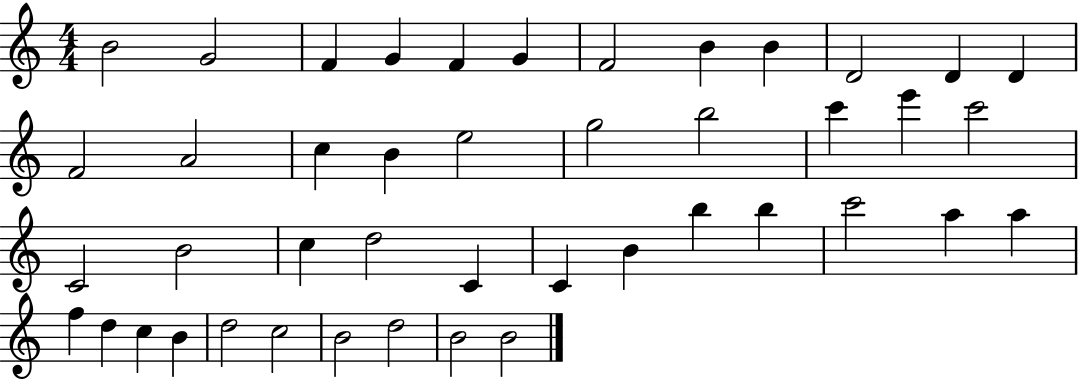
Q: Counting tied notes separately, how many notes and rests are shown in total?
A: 44